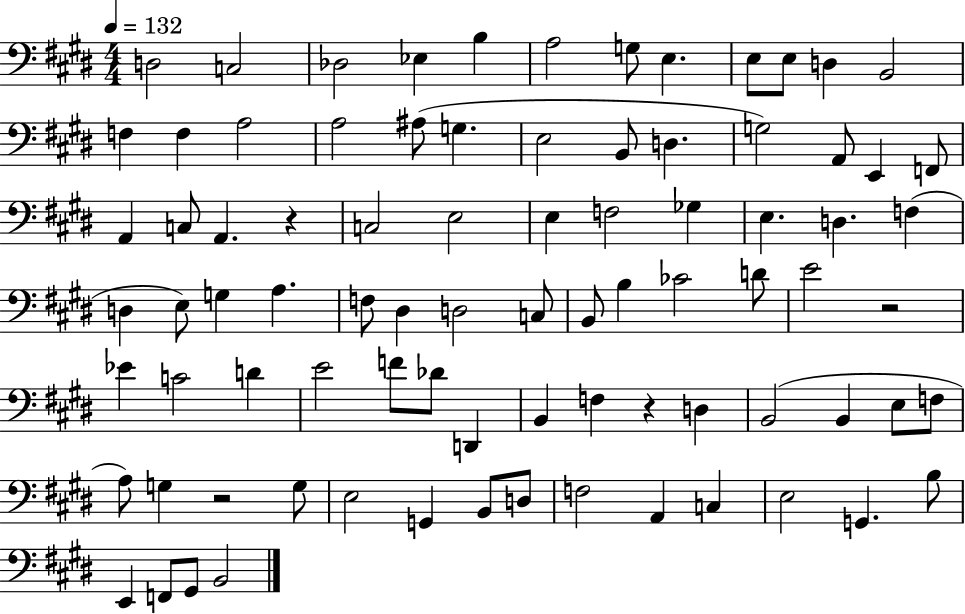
D3/h C3/h Db3/h Eb3/q B3/q A3/h G3/e E3/q. E3/e E3/e D3/q B2/h F3/q F3/q A3/h A3/h A#3/e G3/q. E3/h B2/e D3/q. G3/h A2/e E2/q F2/e A2/q C3/e A2/q. R/q C3/h E3/h E3/q F3/h Gb3/q E3/q. D3/q. F3/q D3/q E3/e G3/q A3/q. F3/e D#3/q D3/h C3/e B2/e B3/q Cb4/h D4/e E4/h R/h Eb4/q C4/h D4/q E4/h F4/e Db4/e D2/q B2/q F3/q R/q D3/q B2/h B2/q E3/e F3/e A3/e G3/q R/h G3/e E3/h G2/q B2/e D3/e F3/h A2/q C3/q E3/h G2/q. B3/e E2/q F2/e G#2/e B2/h